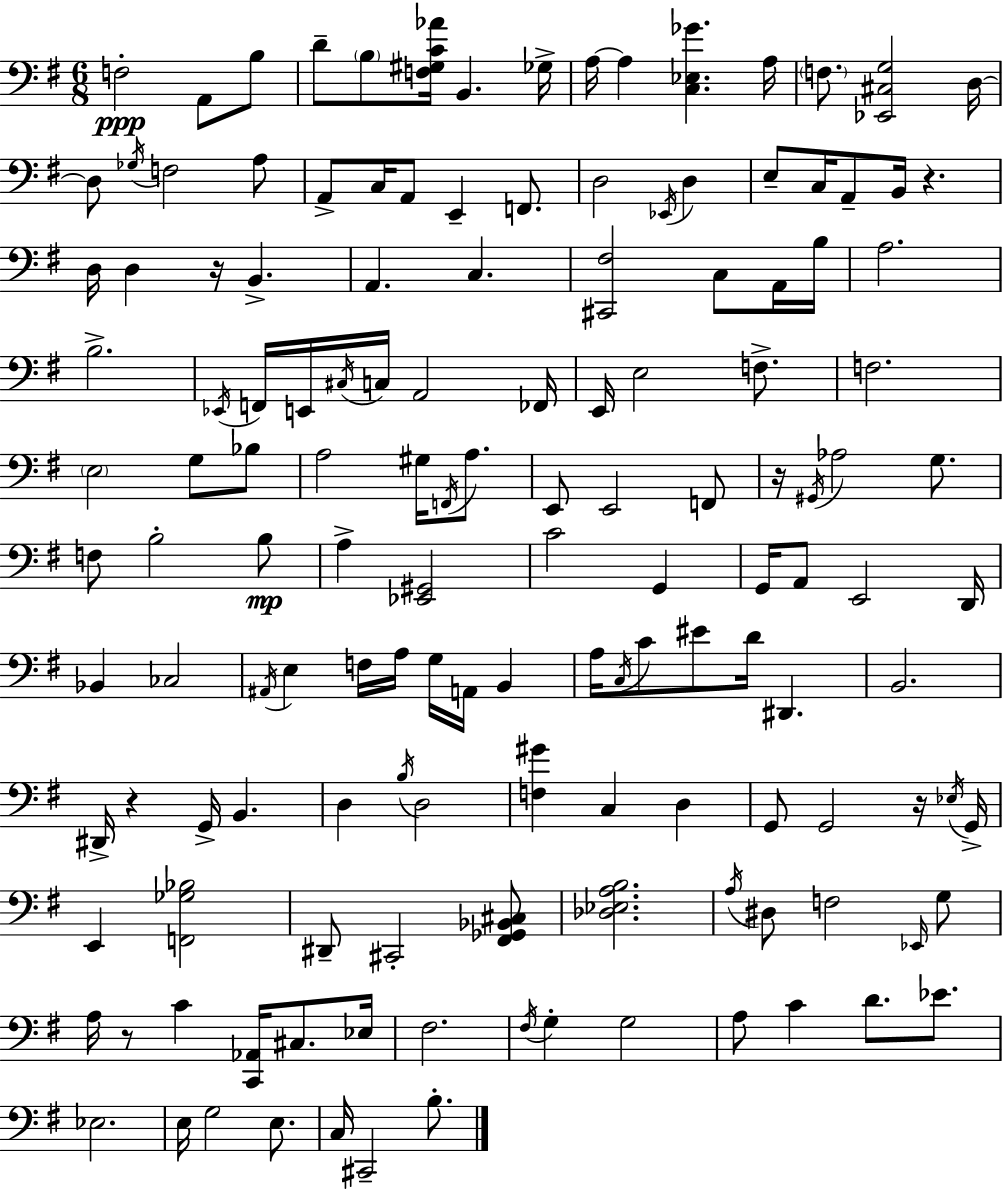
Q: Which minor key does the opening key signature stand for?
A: E minor